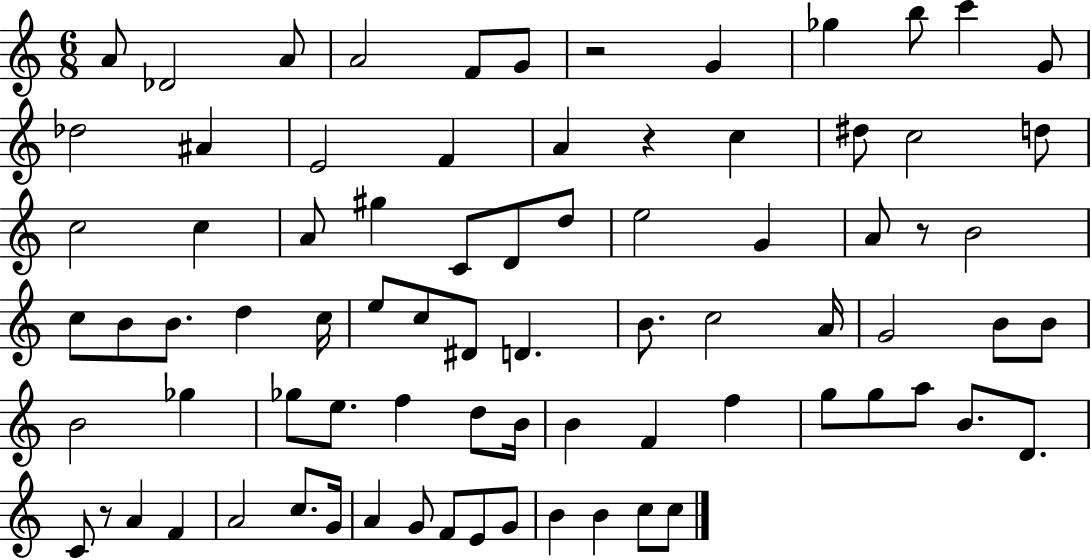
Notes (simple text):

A4/e Db4/h A4/e A4/h F4/e G4/e R/h G4/q Gb5/q B5/e C6/q G4/e Db5/h A#4/q E4/h F4/q A4/q R/q C5/q D#5/e C5/h D5/e C5/h C5/q A4/e G#5/q C4/e D4/e D5/e E5/h G4/q A4/e R/e B4/h C5/e B4/e B4/e. D5/q C5/s E5/e C5/e D#4/e D4/q. B4/e. C5/h A4/s G4/h B4/e B4/e B4/h Gb5/q Gb5/e E5/e. F5/q D5/e B4/s B4/q F4/q F5/q G5/e G5/e A5/e B4/e. D4/e. C4/e R/e A4/q F4/q A4/h C5/e. G4/s A4/q G4/e F4/e E4/e G4/e B4/q B4/q C5/e C5/e